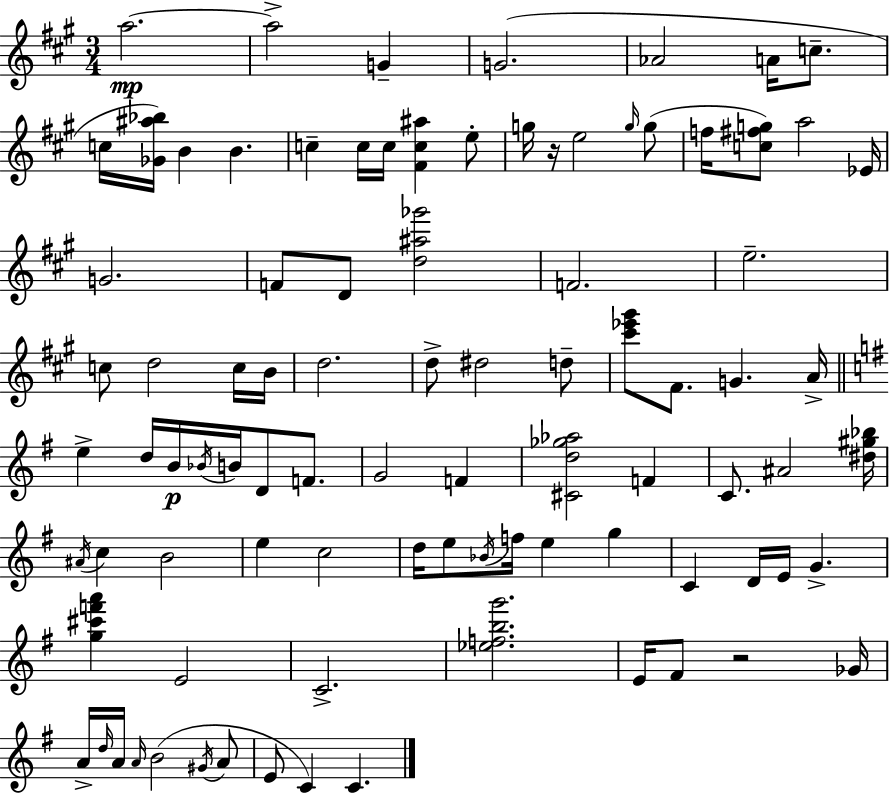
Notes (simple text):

A5/h. A5/h G4/q G4/h. Ab4/h A4/s C5/e. C5/s [Gb4,A#5,Bb5]/s B4/q B4/q. C5/q C5/s C5/s [F#4,C5,A#5]/q E5/e G5/s R/s E5/h {G5/s} G5/e F5/s [C5,F#5,G5]/e A5/h Eb4/s G4/h. F4/e D4/e [D5,A#5,Gb6]/h F4/h. E5/h. C5/e D5/h C5/s B4/s D5/h. D5/e D#5/h D5/e [C#6,Eb6,G#6]/e F#4/e. G4/q. A4/s E5/q D5/s B4/s {Bb4/s} B4/s D4/e F4/e. G4/h F4/q [C#4,D5,Gb5,Ab5]/h F4/q C4/e. A#4/h [D#5,G#5,Bb5]/s {A#4/s} C5/q B4/h E5/q C5/h D5/s E5/e {Bb4/s} F5/s E5/q G5/q C4/q D4/s E4/s G4/q. [G5,C#6,F6,A6]/q E4/h C4/h. [Eb5,F5,B5,G6]/h. E4/s F#4/e R/h Gb4/s A4/s {D5/s} A4/s {A4/s} B4/h {G#4/s} A4/e E4/e C4/q C4/q.